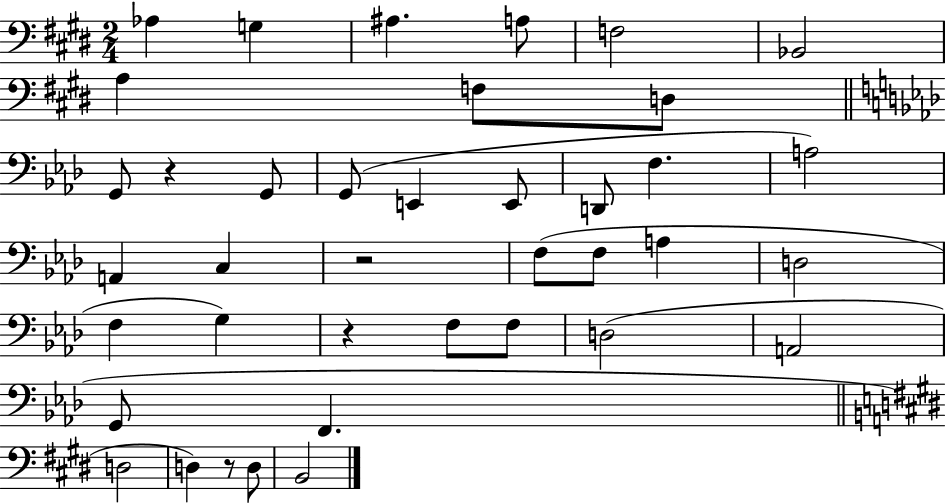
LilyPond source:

{
  \clef bass
  \numericTimeSignature
  \time 2/4
  \key e \major
  aes4 g4 | ais4. a8 | f2 | bes,2 | \break a4 f8 d8 | \bar "||" \break \key f \minor g,8 r4 g,8 | g,8( e,4 e,8 | d,8 f4. | a2) | \break a,4 c4 | r2 | f8( f8 a4 | d2 | \break f4 g4) | r4 f8 f8 | d2( | a,2 | \break g,8 f,4. | \bar "||" \break \key e \major d2 | d4) r8 d8 | b,2 | \bar "|."
}